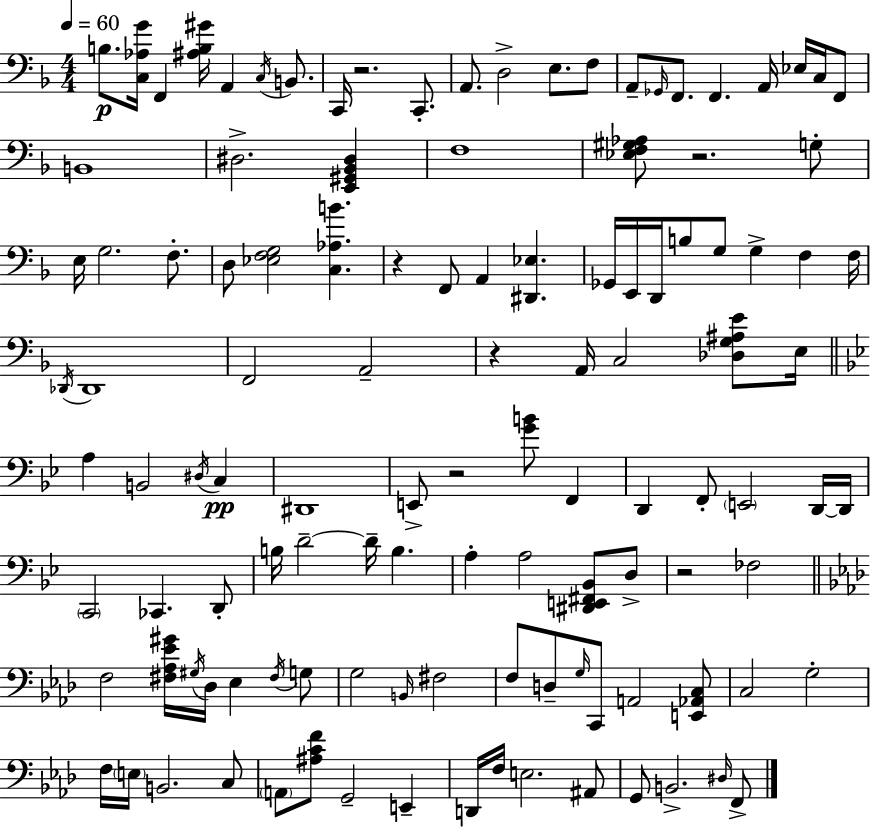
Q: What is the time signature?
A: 4/4